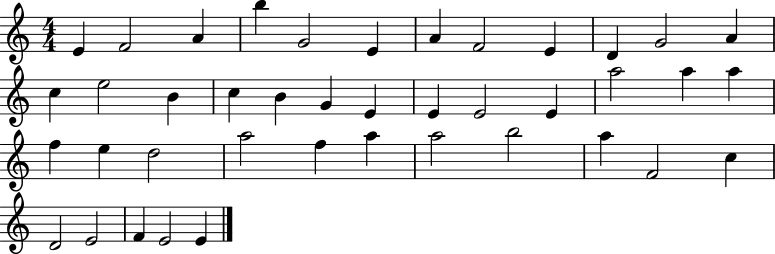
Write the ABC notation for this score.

X:1
T:
M:4/4
L:1/8
K:C
E2 F4 A2 | b2 G4 E2 | A2 F4 E2 | D2 G4 A2 |
c2 e4 B2 | c2 B2 G2 E2 | E2 E4 E2 | a4 a2 a2 |
f2 e2 d4 | a4 f2 a2 | a4 b4 | a2 F4 c2 |
D4 E4 | F2 E4 E2 |]